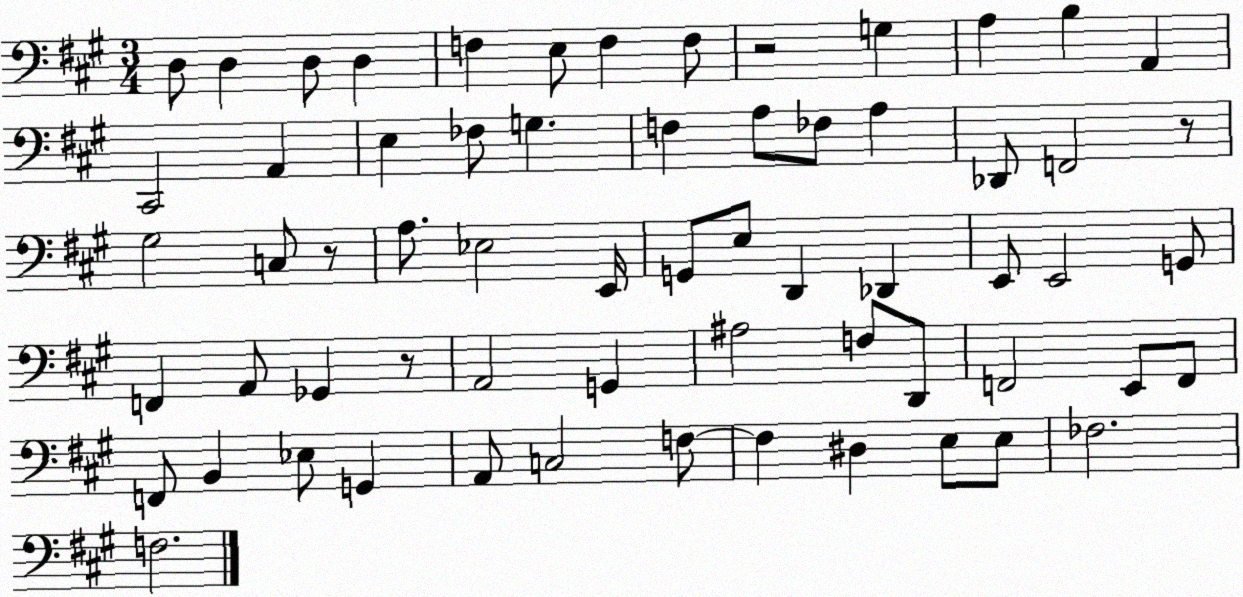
X:1
T:
M:3/4
L:1/8
K:A clef=bass
D, D,2 D, D,2 | =F,2 E, =F,2 =F, | z4 =G,2 | A,2 B,2 A,,2 |
C,,4 A,,2 | E,2 _F, =G,3 | =F,2 A, _F, A,2 | _D,, =F,,4 z |
G,4 =C, z | A,3/2 _E,4 =E,,/2 | =G,, E, D,,2 _D,,2 | E,, E,,4 =G,, |
=F,,2 A,, _G,,2 z | A,,4 =G,,2 | ^A,4 =F, D,, | =F,,4 E,, =F,, |
=F,, B,,2 _E, =G,,2 | A,, =C,4 =F,- | =F,2 ^D,2 E, E, | _F,6 |
=F,6 |]